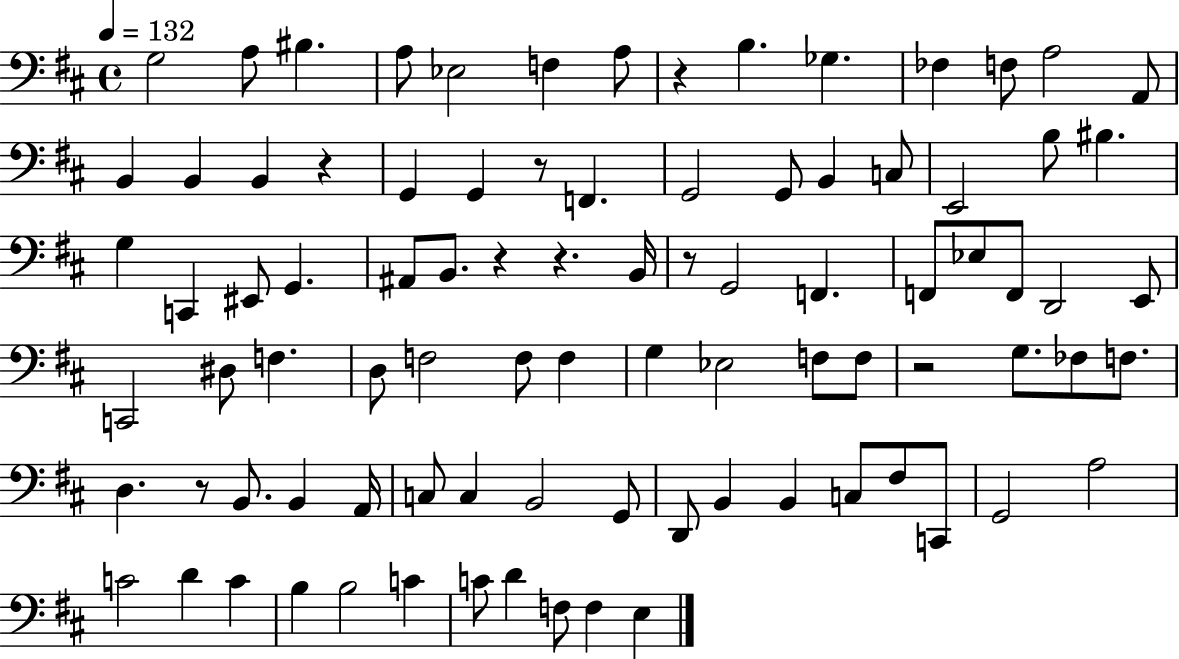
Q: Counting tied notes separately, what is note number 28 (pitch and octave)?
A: C2